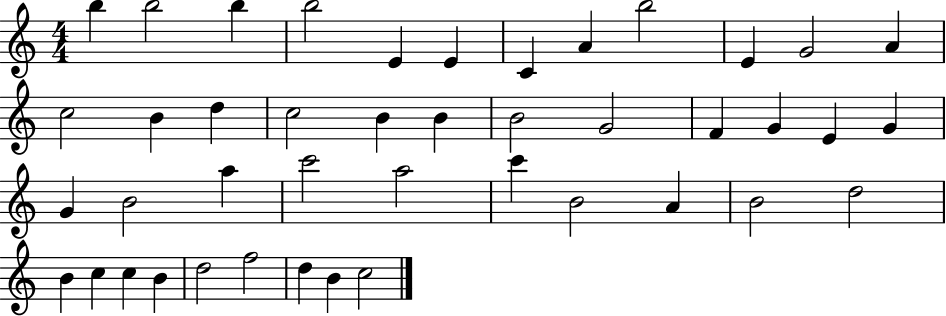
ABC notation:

X:1
T:
M:4/4
L:1/8
K:C
b2 b4 b2 | b4 E2 E2 | C2 A2 b4 | E2 G4 A2 |
c4 B2 d2 | c4 B2 B2 | B4 G4 | F2 G2 E2 G2 |
G2 B4 a2 | c'4 a4 | c'2 B4 A2 | B4 d4 |
B2 c2 c2 B2 | d4 f4 | d2 B2 c4 |]